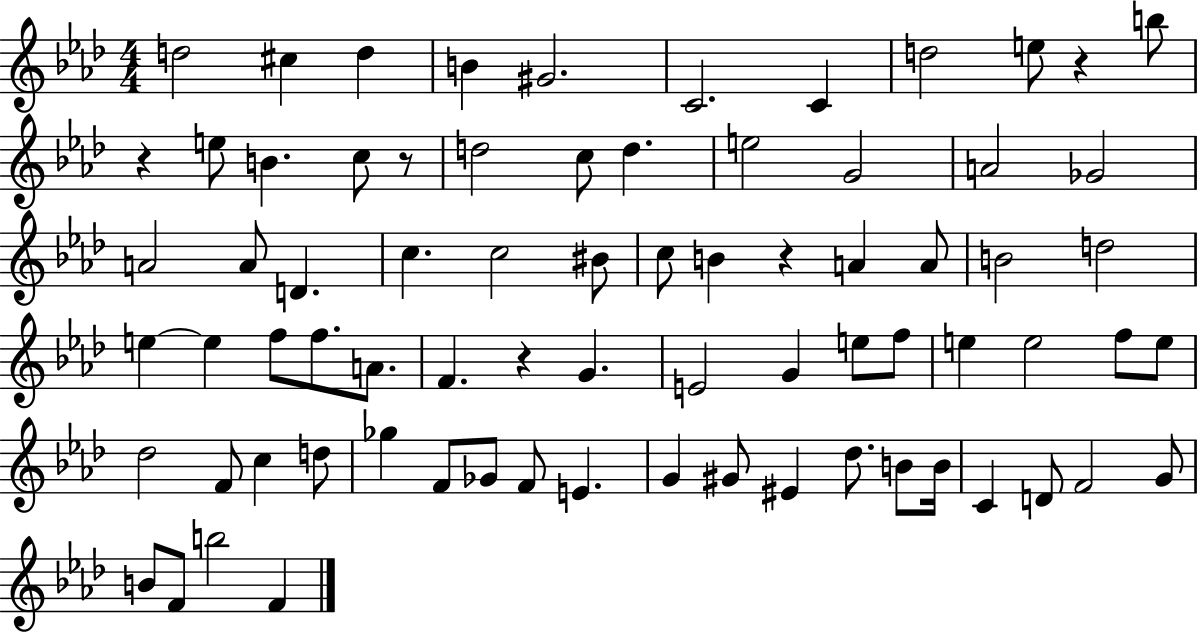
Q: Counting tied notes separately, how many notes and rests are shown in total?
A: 75